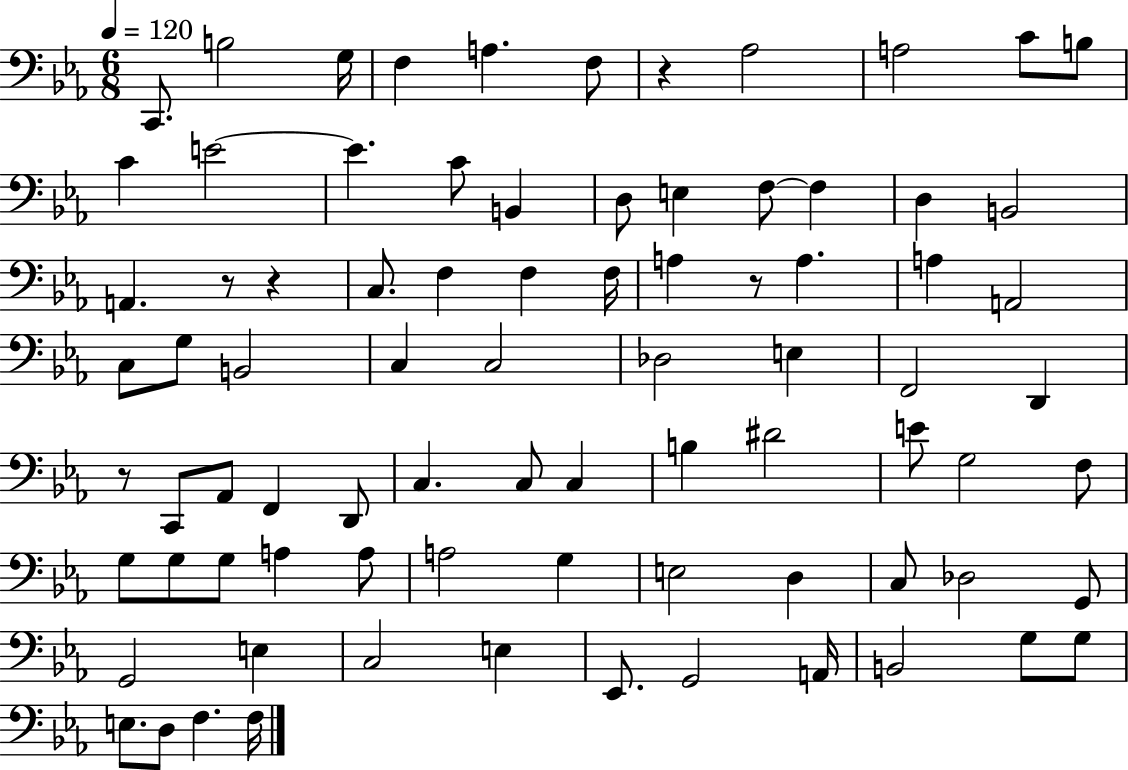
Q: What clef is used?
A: bass